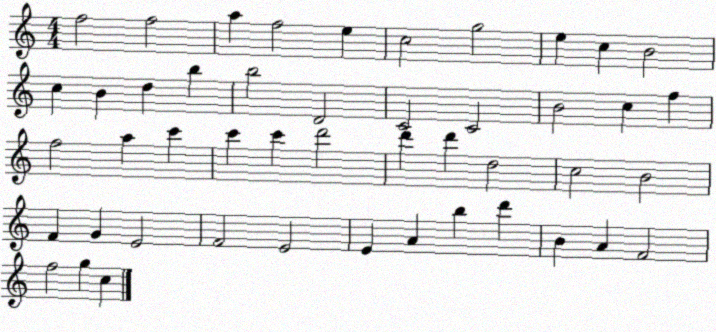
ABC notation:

X:1
T:
M:4/4
L:1/8
K:C
f4 f4 | a2 f4 e2 | c4 g4 | e2 c2 B4 |
c2 B2 d2 b2 | b4 D4 | C4 C4 | B4 c2 f2 |
f4 a2 c'2 | c'2 c'2 d'4 | d'2 d'2 d4 | c4 B4 |
F2 G2 E4 | F4 E4 | E2 A2 b2 d'2 | B2 A2 F4 |
f4 g2 c2 |]